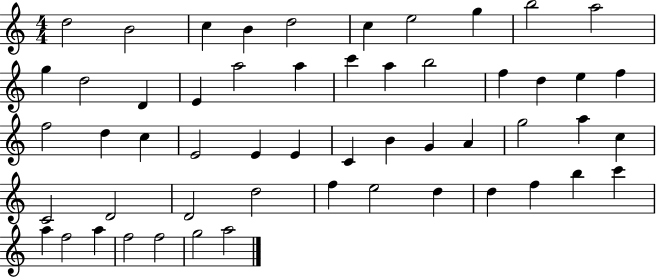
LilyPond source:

{
  \clef treble
  \numericTimeSignature
  \time 4/4
  \key c \major
  d''2 b'2 | c''4 b'4 d''2 | c''4 e''2 g''4 | b''2 a''2 | \break g''4 d''2 d'4 | e'4 a''2 a''4 | c'''4 a''4 b''2 | f''4 d''4 e''4 f''4 | \break f''2 d''4 c''4 | e'2 e'4 e'4 | c'4 b'4 g'4 a'4 | g''2 a''4 c''4 | \break c'2 d'2 | d'2 d''2 | f''4 e''2 d''4 | d''4 f''4 b''4 c'''4 | \break a''4 f''2 a''4 | f''2 f''2 | g''2 a''2 | \bar "|."
}